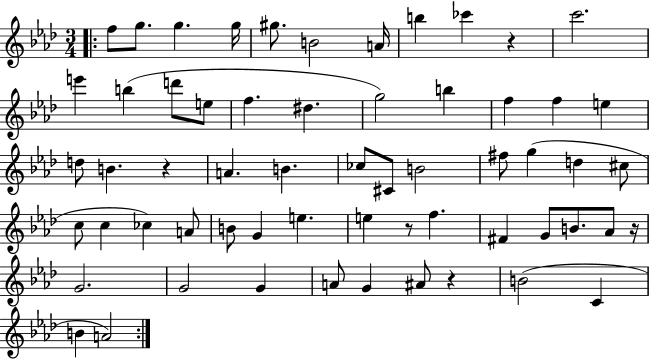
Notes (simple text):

F5/e G5/e. G5/q. G5/s G#5/e. B4/h A4/s B5/q Cb6/q R/q C6/h. E6/q B5/q D6/e E5/e F5/q. D#5/q. G5/h B5/q F5/q F5/q E5/q D5/e B4/q. R/q A4/q. B4/q. Cb5/e C#4/e B4/h F#5/e G5/q D5/q C#5/e C5/e C5/q Cb5/q A4/e B4/e G4/q E5/q. E5/q R/e F5/q. F#4/q G4/e B4/e. Ab4/e R/s G4/h. G4/h G4/q A4/e G4/q A#4/e R/q B4/h C4/q B4/q A4/h